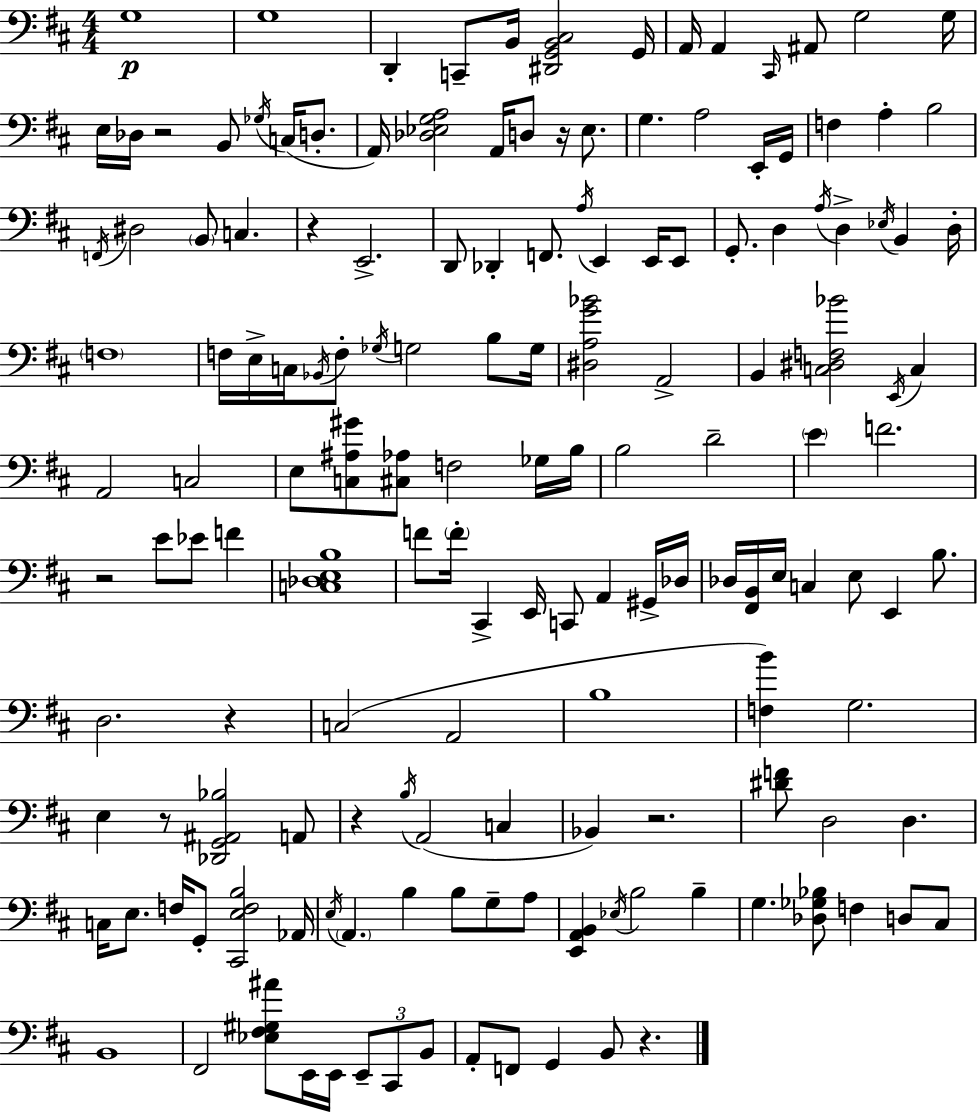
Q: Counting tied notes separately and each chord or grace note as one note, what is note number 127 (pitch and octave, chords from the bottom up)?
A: Eb3